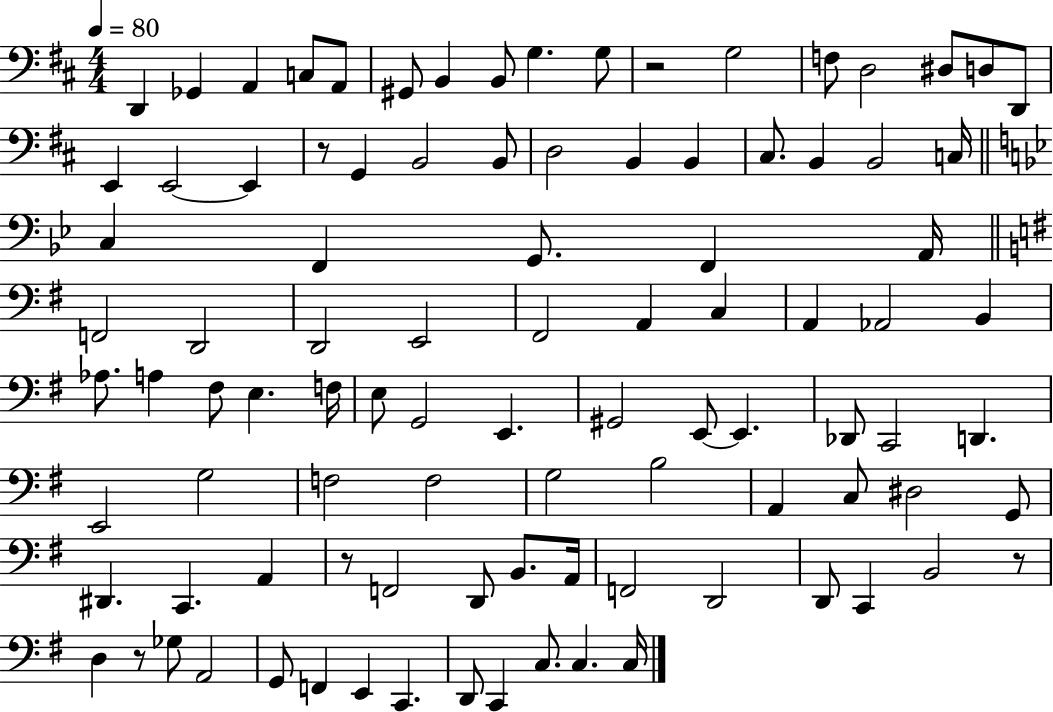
X:1
T:
M:4/4
L:1/8
Q:1/4=80
K:D clef=bass
D,,2 _G,,2 A,,2 =C, A,, | ^G,, B,,2 B,, =G,3 =G, | z4 G,4 | =F, D,4 ^D, =D, =D,, |
E,,2 E,,4- E,,2 | z G,,2 B,,4 B,, | D,4 B,,2 B,,2 | C,3/2 B,,2 B,,4 =C,/2 ||
K:Gm clef=bass
C,2 F,,2 G,,3/2 F,,2 A,,/2 ||
K:Em clef=bass
=F,,4 D,,4 | D,,4 E,,4 | F,,4 A,,2 C,2 | A,,2 _A,,4 B,,2 |
_A,3/2 =A,2 F, E,3 =F,/2 | E, G,,4 E,,3 | ^G,,4 E,,- E,,3 | _D,, C,,4 =D,,3 |
E,,4 G,4 | =F,4 =F,4 | G,4 B,4 | A,,2 C, ^D,4 G,, |
^D,,3 C,,3 A,,2 | z =F,,4 D,, B,,3/2 A,,/2 | =F,,4 D,,4 | D,, C,,2 B,,4 z |
D,2 z _G, A,,4 | G,, =F,,2 E,,2 C,,3 | D,, C,,2 C,3/2 C,3 C,/2 |]